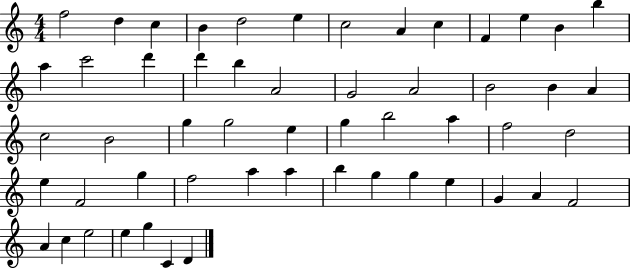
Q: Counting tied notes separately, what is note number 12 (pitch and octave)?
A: B4